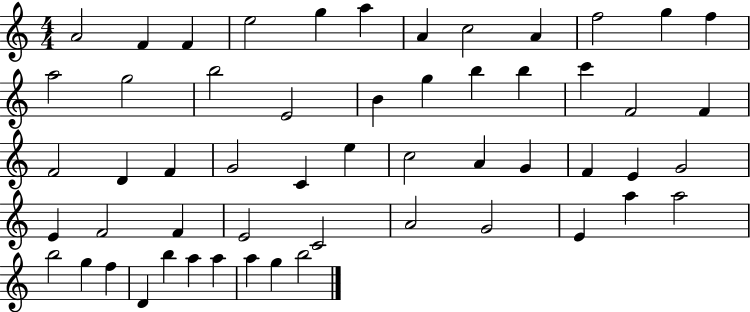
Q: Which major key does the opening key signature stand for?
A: C major